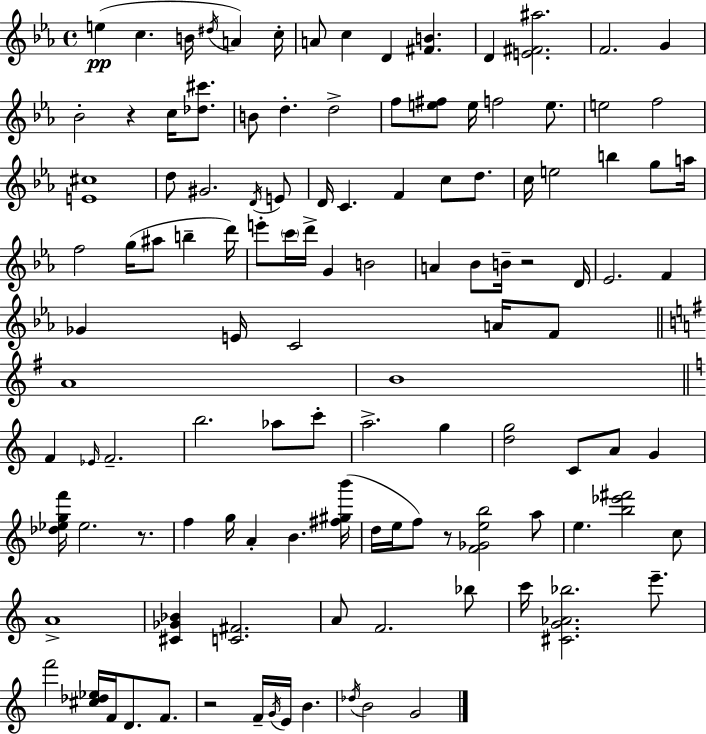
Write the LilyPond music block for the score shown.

{
  \clef treble
  \time 4/4
  \defaultTimeSignature
  \key ees \major
  e''4(\pp c''4. b'16 \acciaccatura { dis''16 } a'4) c''16-. | a'8 c''4 d'4 <fis' b'>4. | d'4 <e' fis' ais''>2. | f'2. g'4 | \break bes'2-. r4 c''16 <des'' cis'''>8. | b'8 d''4.-. d''2-> | f''8 <e'' fis''>8 e''16 f''2 e''8. | e''2 f''2 | \break <e' cis''>1 | d''8 gis'2. \acciaccatura { d'16 } e'8 | d'16 c'4. f'4 c''8 d''8. | c''16 e''2 b''4 g''8 a''16 | \break f''2 g''16( ais''8 b''4-- d'''16) | e'''8-. \parenthesize c'''16 d'''16-> g'4 b'2 | a'4 bes'8 b'16-- r2 d'16 | ees'2. f'4 | \break ges'4 e'16 c'2 a'16 f'8 | \bar "||" \break \key e \minor a'1 | b'1 | \bar "||" \break \key a \minor f'4 \grace { ees'16 } f'2.-- | b''2. aes''8 c'''8-. | a''2.-> g''4 | <d'' g''>2 c'8 a'8 g'4 | \break <des'' ees'' g'' f'''>16 ees''2. r8. | f''4 g''16 a'4-. b'4. <fis'' gis'' b'''>16( | d''16 e''16 f''8) r8 <f' ges' e'' b''>2 a''8 | e''4. <b'' ees''' fis'''>2 c''8 | \break a'1-> | <cis' ges' bes'>4 <c' fis'>2. | a'8 f'2. bes''8 | c'''16 <cis' g' aes' bes''>2. e'''8.-- | \break f'''2 <cis'' des'' ees''>16 f'16 d'8. f'8. | r2 f'16-- \acciaccatura { g'16 } e'16 b'4. | \acciaccatura { des''16 } b'2 g'2 | \bar "|."
}